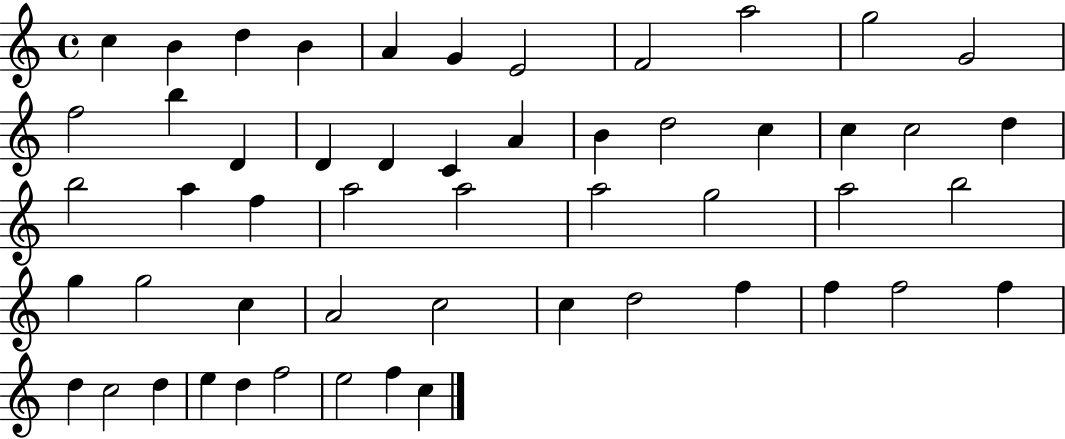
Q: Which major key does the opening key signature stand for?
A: C major